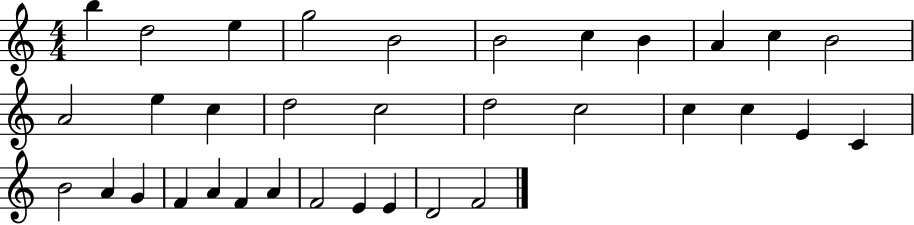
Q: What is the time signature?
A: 4/4